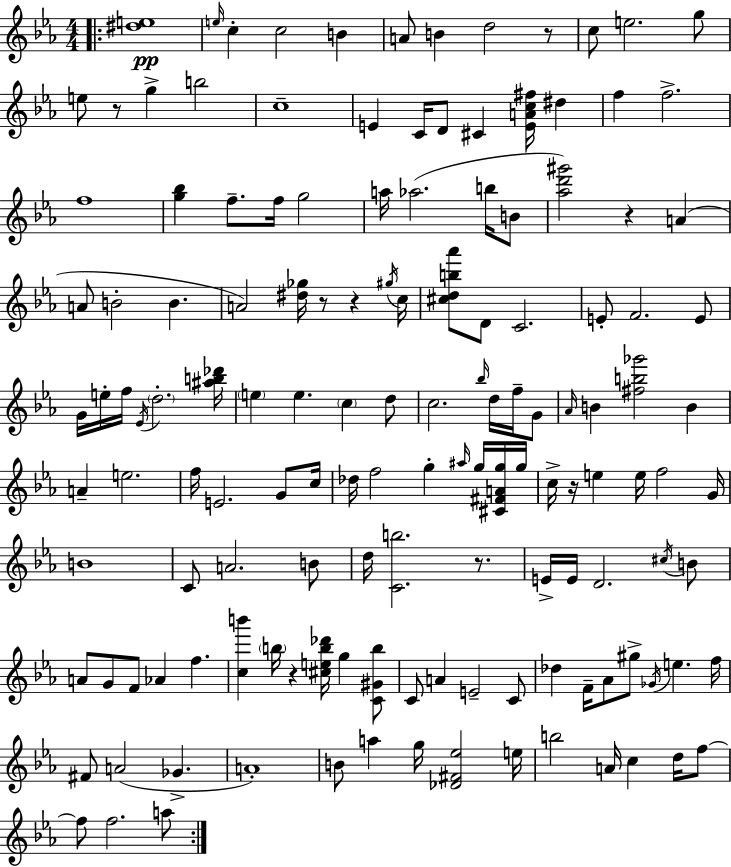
[D#5,E5]/w {E5/s} C5/q C5/h B4/q A4/e B4/q D5/h R/e C5/e E5/h. G5/e E5/e R/e G5/q B5/h C5/w E4/q C4/s D4/e C#4/q [E4,A4,C5,F#5]/s D#5/q F5/q F5/h. F5/w [G5,Bb5]/q F5/e. F5/s G5/h A5/s Ab5/h. B5/s B4/e [Ab5,D6,G#6]/h R/q A4/q A4/e B4/h B4/q. A4/h [D#5,Gb5]/s R/e R/q {G#5/s} C5/s [C#5,D5,B5,Ab6]/e D4/e C4/h. E4/e F4/h. E4/e G4/s E5/s F5/s {Eb4/s} D5/h. [A#5,B5,Db6]/s E5/q E5/q. C5/q D5/e C5/h. {Bb5/s} D5/s F5/s G4/e {Ab4/s} B4/q [F#5,B5,Gb6]/h B4/q A4/q E5/h. F5/s E4/h. G4/e C5/s Db5/s F5/h G5/q {A#5/s} G5/s [C#4,F#4,A4,G5]/s G5/s C5/s R/s E5/q E5/s F5/h G4/s B4/w C4/e A4/h. B4/e D5/s [C4,B5]/h. R/e. E4/s E4/s D4/h. {C#5/s} B4/e A4/e G4/e F4/e Ab4/q F5/q. [C5,B6]/q B5/s R/q [C#5,E5,B5,Db6]/s G5/q [C4,G#4,B5]/e C4/e A4/q E4/h C4/e Db5/q F4/s Ab4/e G#5/e {Gb4/s} E5/q. F5/s F#4/e A4/h Gb4/q. A4/w B4/e A5/q G5/s [Db4,F#4,Eb5]/h E5/s B5/h A4/s C5/q D5/s F5/e F5/e F5/h. A5/e